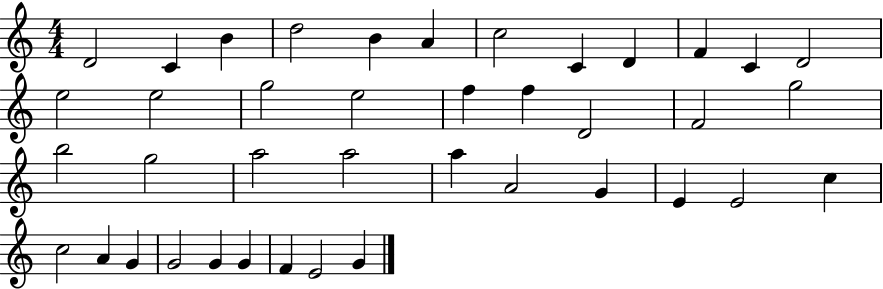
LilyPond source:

{
  \clef treble
  \numericTimeSignature
  \time 4/4
  \key c \major
  d'2 c'4 b'4 | d''2 b'4 a'4 | c''2 c'4 d'4 | f'4 c'4 d'2 | \break e''2 e''2 | g''2 e''2 | f''4 f''4 d'2 | f'2 g''2 | \break b''2 g''2 | a''2 a''2 | a''4 a'2 g'4 | e'4 e'2 c''4 | \break c''2 a'4 g'4 | g'2 g'4 g'4 | f'4 e'2 g'4 | \bar "|."
}